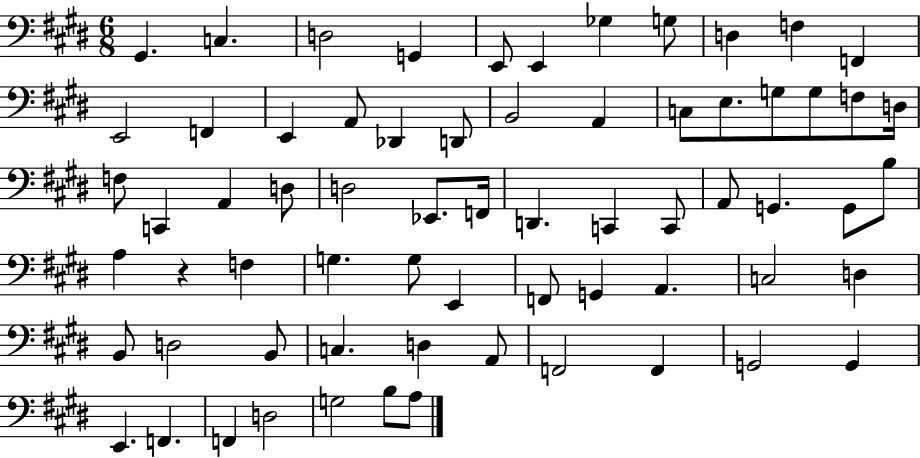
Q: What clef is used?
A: bass